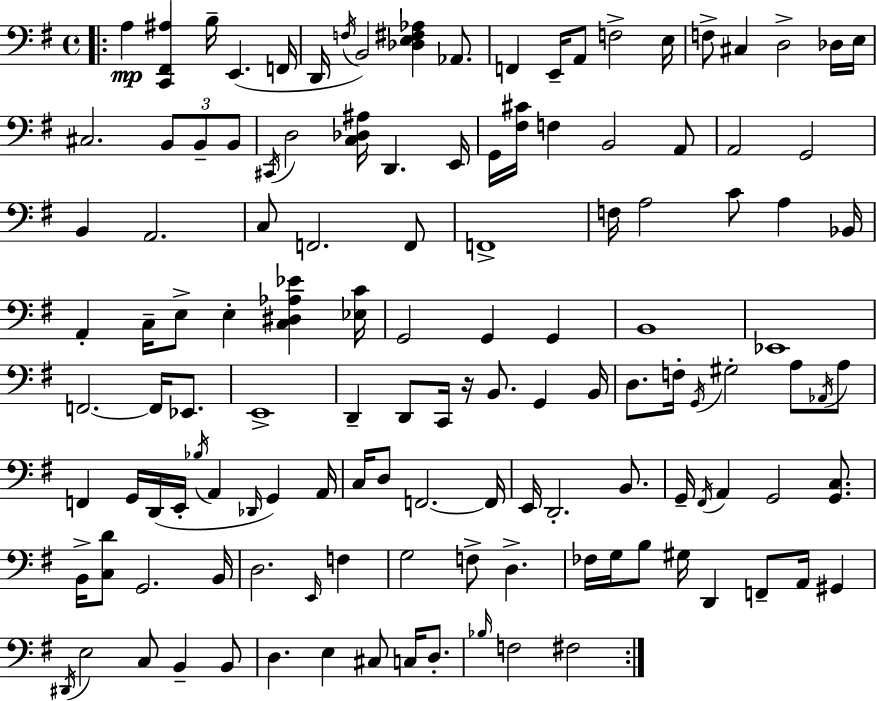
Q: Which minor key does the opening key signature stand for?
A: E minor